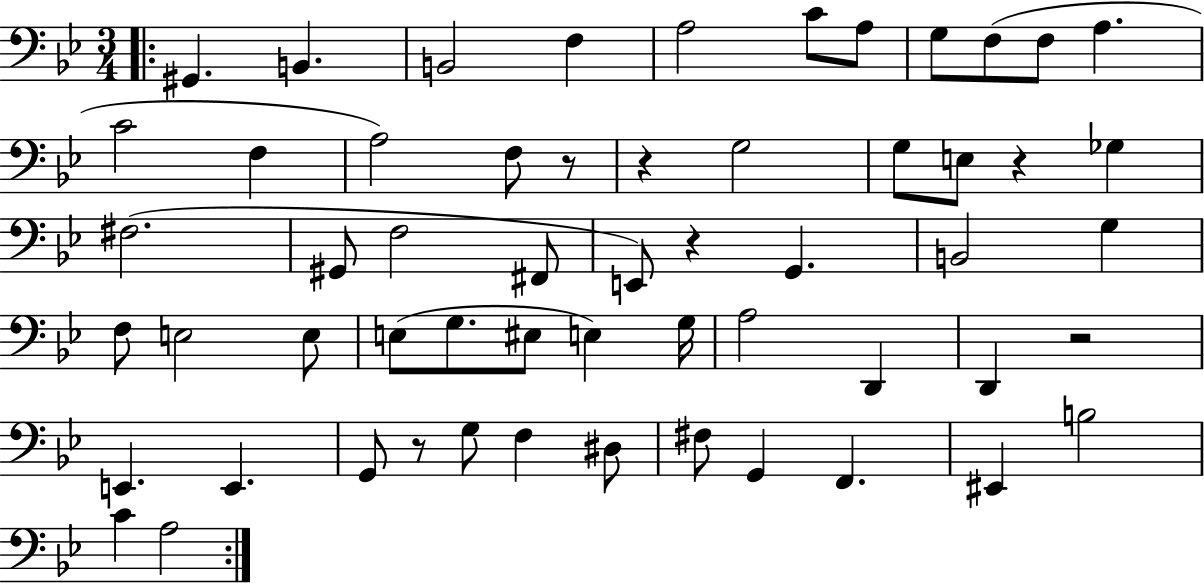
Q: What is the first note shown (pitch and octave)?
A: G#2